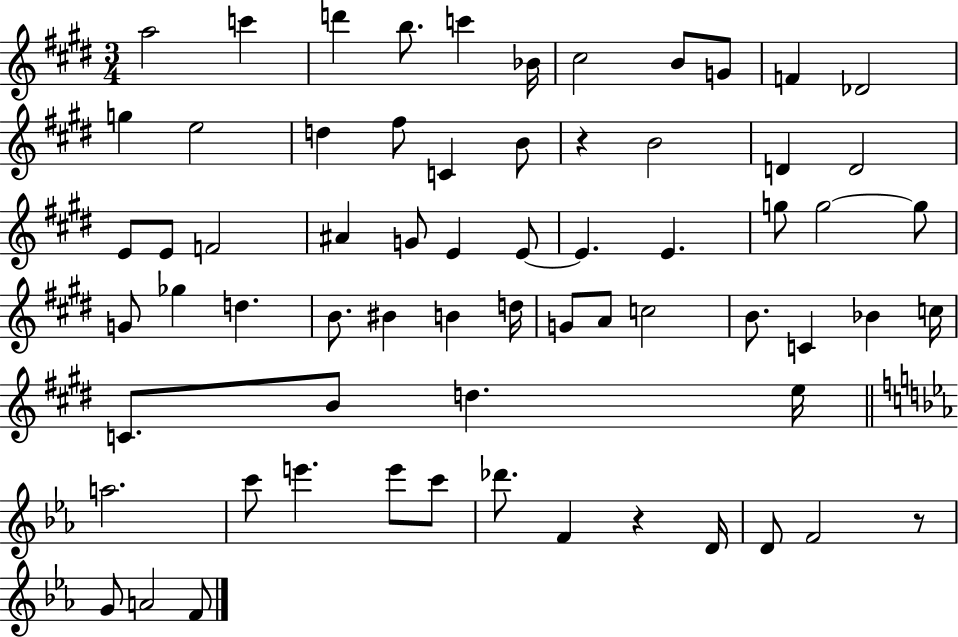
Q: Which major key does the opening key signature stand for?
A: E major